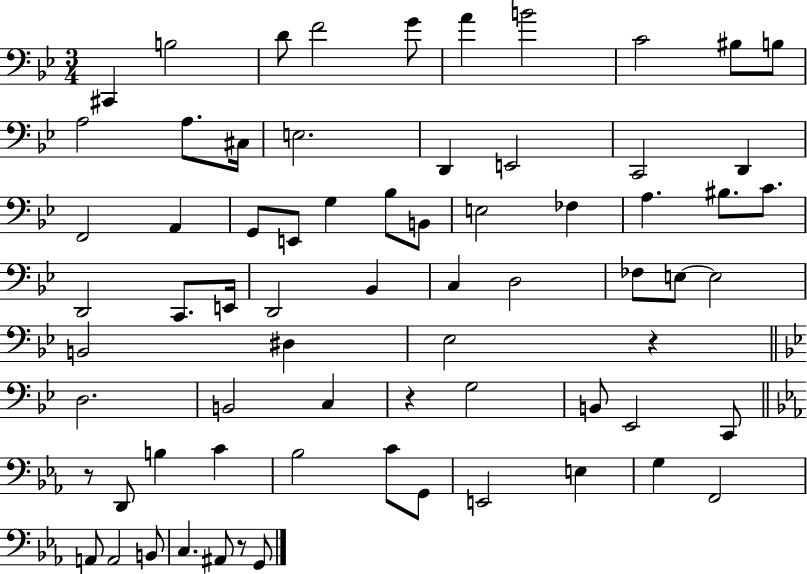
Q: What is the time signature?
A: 3/4